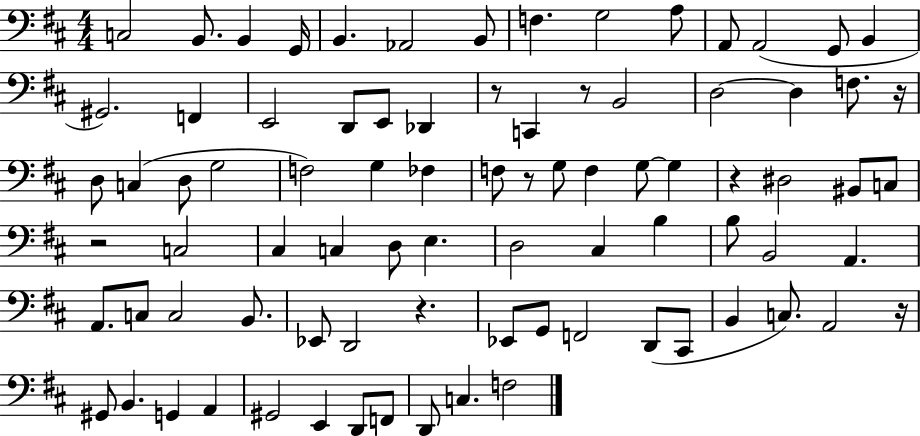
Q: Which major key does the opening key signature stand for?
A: D major